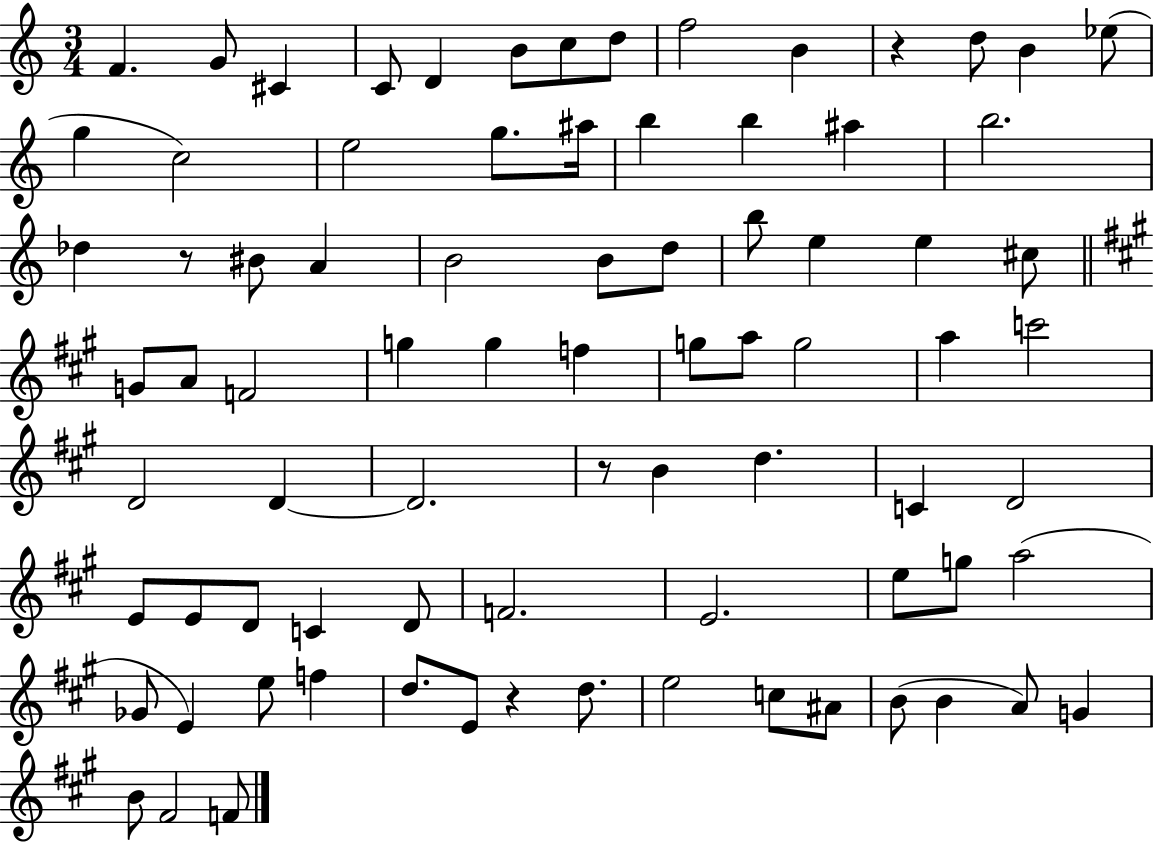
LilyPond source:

{
  \clef treble
  \numericTimeSignature
  \time 3/4
  \key c \major
  f'4. g'8 cis'4 | c'8 d'4 b'8 c''8 d''8 | f''2 b'4 | r4 d''8 b'4 ees''8( | \break g''4 c''2) | e''2 g''8. ais''16 | b''4 b''4 ais''4 | b''2. | \break des''4 r8 bis'8 a'4 | b'2 b'8 d''8 | b''8 e''4 e''4 cis''8 | \bar "||" \break \key a \major g'8 a'8 f'2 | g''4 g''4 f''4 | g''8 a''8 g''2 | a''4 c'''2 | \break d'2 d'4~ | d'2. | r8 b'4 d''4. | c'4 d'2 | \break e'8 e'8 d'8 c'4 d'8 | f'2. | e'2. | e''8 g''8 a''2( | \break ges'8 e'4) e''8 f''4 | d''8. e'8 r4 d''8. | e''2 c''8 ais'8 | b'8( b'4 a'8) g'4 | \break b'8 fis'2 f'8 | \bar "|."
}